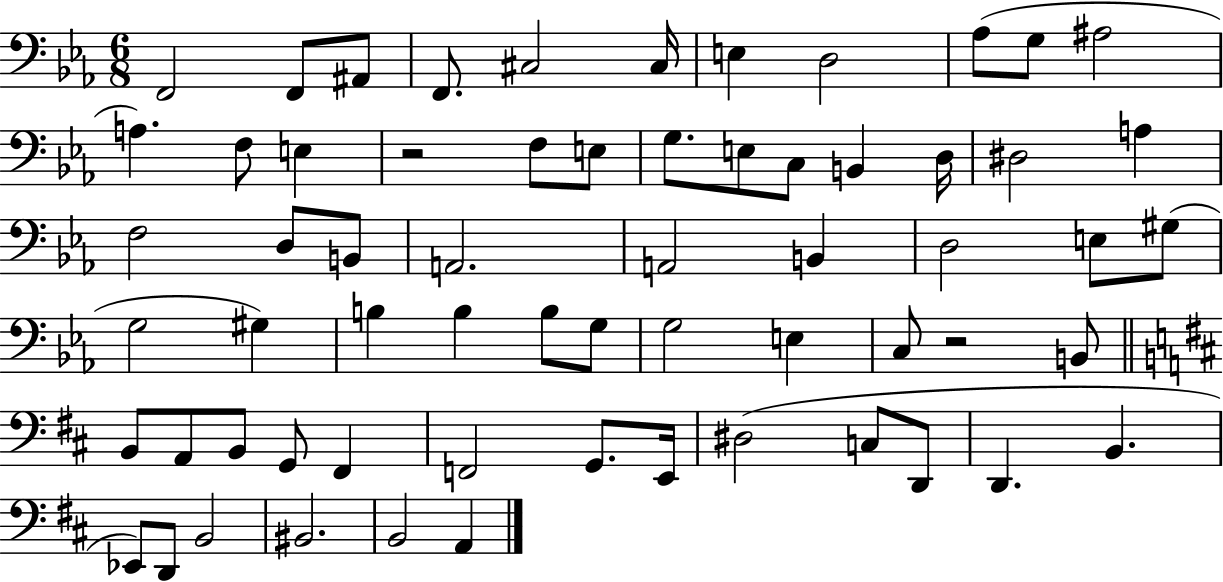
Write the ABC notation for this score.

X:1
T:
M:6/8
L:1/8
K:Eb clef=bass
F,,4 F,, ^A,, | F,,3/2 ^C,4 ^C,/2 | =E,2 D,4 | (A, G, ^A,4 |
=A,3) F, =E,2 | z4 F, =E, | G,3/2 =E, C, =B,,2 D,/2 | ^D,4 =A,2 |
F,4 D, =B,, | =A,,6 | =A,,4 =B,,2 | D,4 =E, (^G, |
G,4 ^G,2) | =B,2 =B,2 =B, G, | G,4 =E,2 | C, z4 =B,, ||
K:D clef=bass
B,, A,, B,, G,, F,,2 | =F,,4 G,,3/2 E,,/2 | (^D,4 =C, =D,, | D,,3 B,,3 |
_E,,) D,, B,,4 | ^B,,6 | B,,4 A,,2 |]